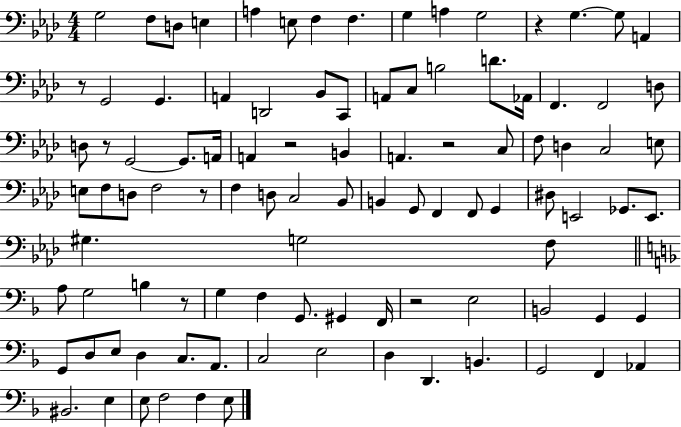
{
  \clef bass
  \numericTimeSignature
  \time 4/4
  \key aes \major
  g2 f8 d8 e4 | a4 e8 f4 f4. | g4 a4 g2 | r4 g4.~ g8 a,4 | \break r8 g,2 g,4. | a,4 d,2 bes,8 c,8 | a,8 c8 b2 d'8. aes,16 | f,4. f,2 d8 | \break d8 r8 g,2~ g,8. a,16 | a,4 r2 b,4 | a,4. r2 c8 | f8 d4 c2 e8 | \break e8 f8 d8 f2 r8 | f4 d8 c2 bes,8 | b,4 g,8 f,4 f,8 g,4 | dis8 e,2 ges,8. e,8. | \break gis4. g2 f8 | \bar "||" \break \key d \minor a8 g2 b4 r8 | g4 f4 g,8. gis,4 f,16 | r2 e2 | b,2 g,4 g,4 | \break g,8 d8 e8 d4 c8. a,8. | c2 e2 | d4 d,4. b,4. | g,2 f,4 aes,4 | \break bis,2. e4 | e8 f2 f4 e8 | \bar "|."
}